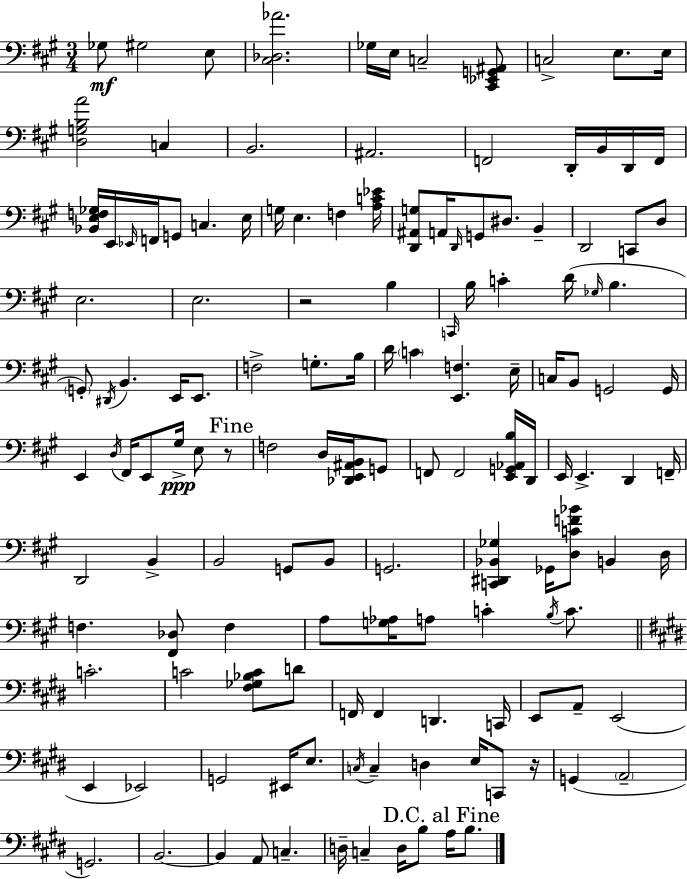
Gb3/e G#3/h E3/e [C#3,Db3,Ab4]/h. Gb3/s E3/s C3/h [C#2,Eb2,G2,A#2]/e C3/h E3/e. E3/s [D3,G3,B3,A4]/h C3/q B2/h. A#2/h. F2/h D2/s B2/s D2/s F2/s [Bb2,E3,F3,Gb3]/s E2/s {Eb2/s} F2/s G2/e C3/q. E3/s G3/s E3/q. F3/q [A3,C4,Eb4]/s [D2,A#2,G3]/e A2/s {D2/s} G2/e D#3/e. B2/q D2/h C2/e D3/e E3/h. E3/h. R/h B3/q {C2/s} B3/s C4/q D4/s {Gb3/s} B3/q. G2/e {D#2/s} B2/q. E2/s E2/e. F3/h G3/e. B3/s D4/s C4/q [E2,F3]/q. E3/s C3/s B2/e G2/h G2/s E2/q {D3/s} F#2/s E2/e G#3/s E3/e R/e F3/h D3/s [Db2,E2,A#2,B2]/s G2/e F2/e F2/h [E2,G2,Ab2,B3]/s D2/s E2/s E2/q. D2/q F2/s D2/h B2/q B2/h G2/e B2/e G2/h. [C2,D#2,Bb2,Gb3]/q Gb2/s [D3,C4,F4,Bb4]/e B2/q D3/s F3/q. [F#2,Db3]/e F3/q A3/e [G3,Ab3]/s A3/e C4/q {B3/s} C4/e. C4/h. C4/h [F#3,Gb3,Bb3,C4]/e D4/e F2/s F2/q D2/q. C2/s E2/e A2/e E2/h E2/q Eb2/h G2/h E#2/s E3/e. {C3/s} C3/q D3/q E3/s C2/e R/s G2/q A2/h G2/h. B2/h. B2/q A2/e C3/q. D3/s C3/q D3/s B3/e A3/s B3/e.